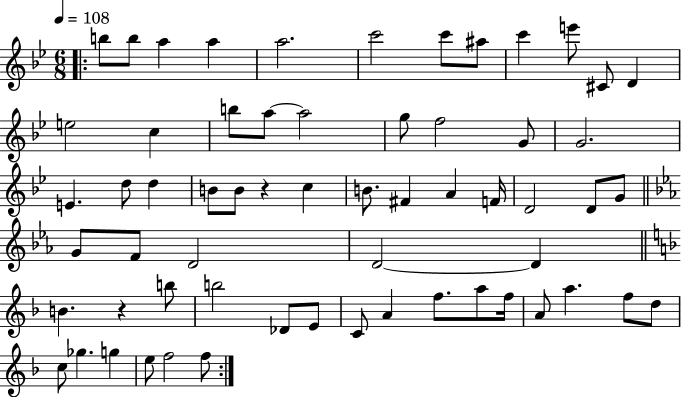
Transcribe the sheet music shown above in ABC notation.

X:1
T:
M:6/8
L:1/8
Q:1/4=108
K:Bb
|: =b =b a2 a2 | a6 | c'4 c' ^a | c'2 =e' ^C D2 |
=e4 c2 | =b a- a4 | g f4 G | G6 |
=E3 d d2 | =B =B z2 c2 | =B3/2 ^F2 A2 =F/2 | D4 D G ||
K:Eb
G F D4 | D4- D2 ||
K:F
=B3 z2 =b | =b4 _D E | C A2 f3/2 a f/2 | A a3 f d |
c _g3 =g2 | e f4 f :|